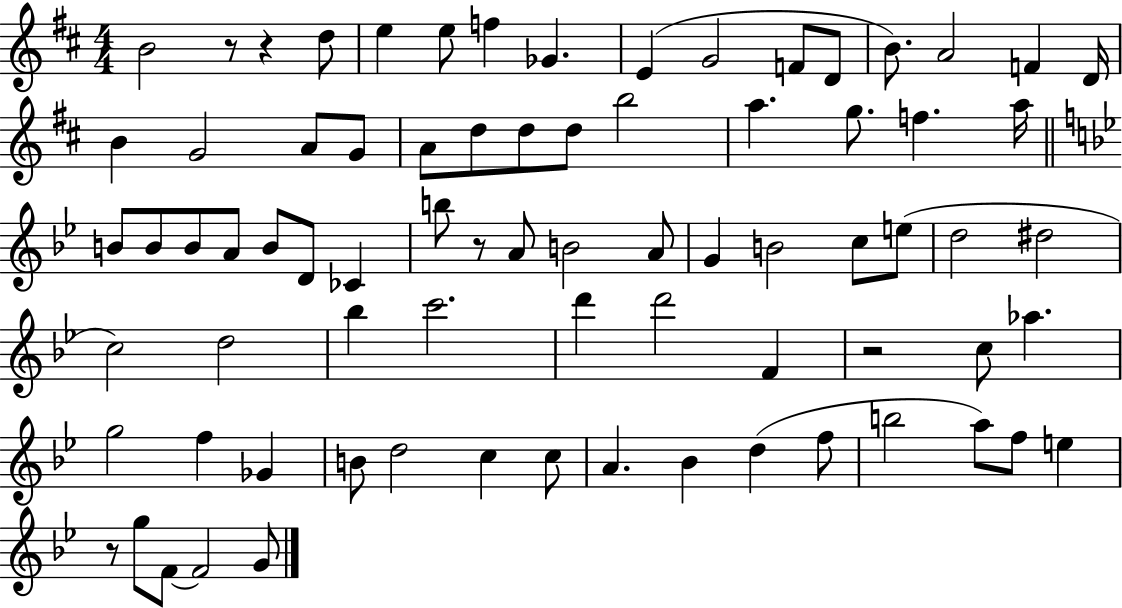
X:1
T:
M:4/4
L:1/8
K:D
B4 z z2 d | e2 e =f2 _G3 | (E2 G4 =F D | B3/2) A4 =F2 D/2 |
B2 G4 A G | A d d d b4 | a3 g3/2 =f3 a/2 ||
K:Bb
=B =B =B A =B D _C2 | =b z A =B4 A | G2 =B4 c (=e | d4 ^d4 |
c4) d4 | b2 c'6 | d'2 d'4 F2 | z4 c _a3 |
g4 f2 _G2 | =B d4 c2 c | A3 B2 (d2 f | =b4 a) f =e2 |
z g F- F4 G |]